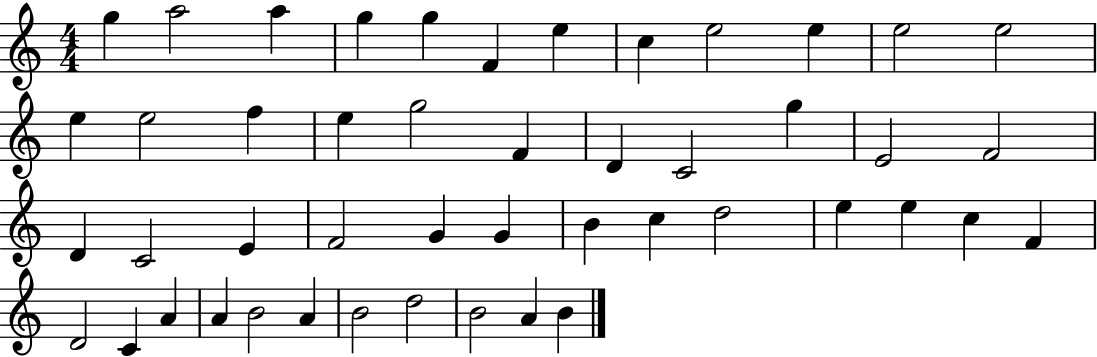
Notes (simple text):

G5/q A5/h A5/q G5/q G5/q F4/q E5/q C5/q E5/h E5/q E5/h E5/h E5/q E5/h F5/q E5/q G5/h F4/q D4/q C4/h G5/q E4/h F4/h D4/q C4/h E4/q F4/h G4/q G4/q B4/q C5/q D5/h E5/q E5/q C5/q F4/q D4/h C4/q A4/q A4/q B4/h A4/q B4/h D5/h B4/h A4/q B4/q